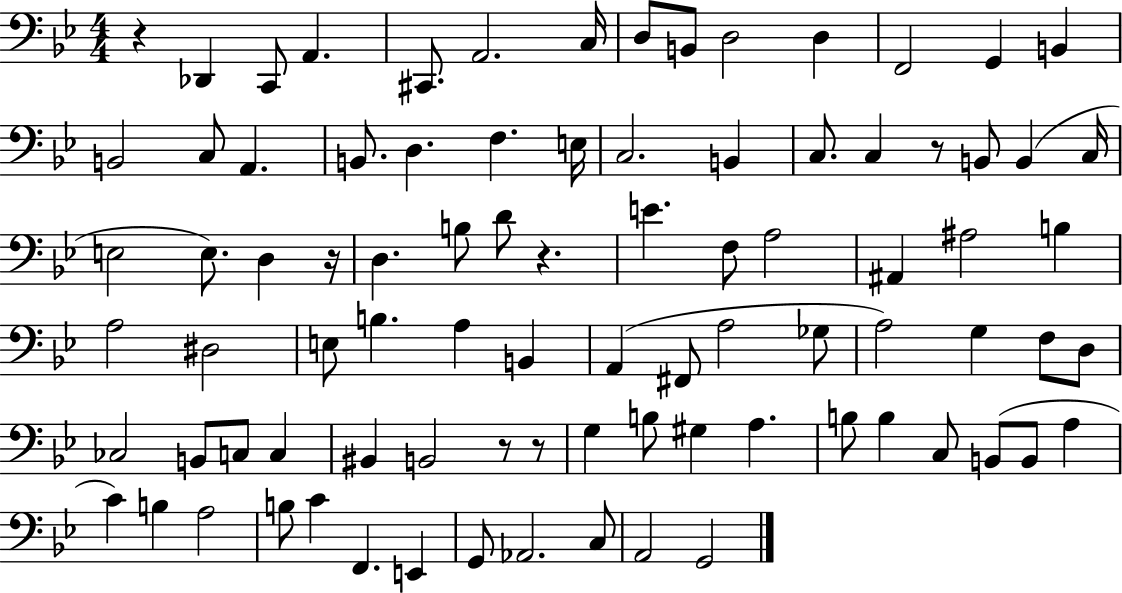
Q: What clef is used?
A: bass